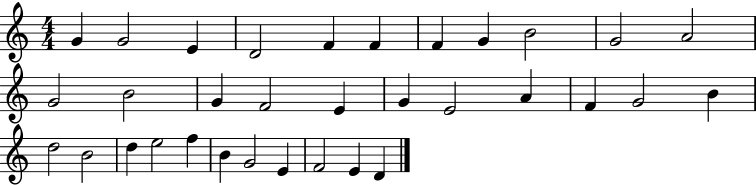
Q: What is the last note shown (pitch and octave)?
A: D4